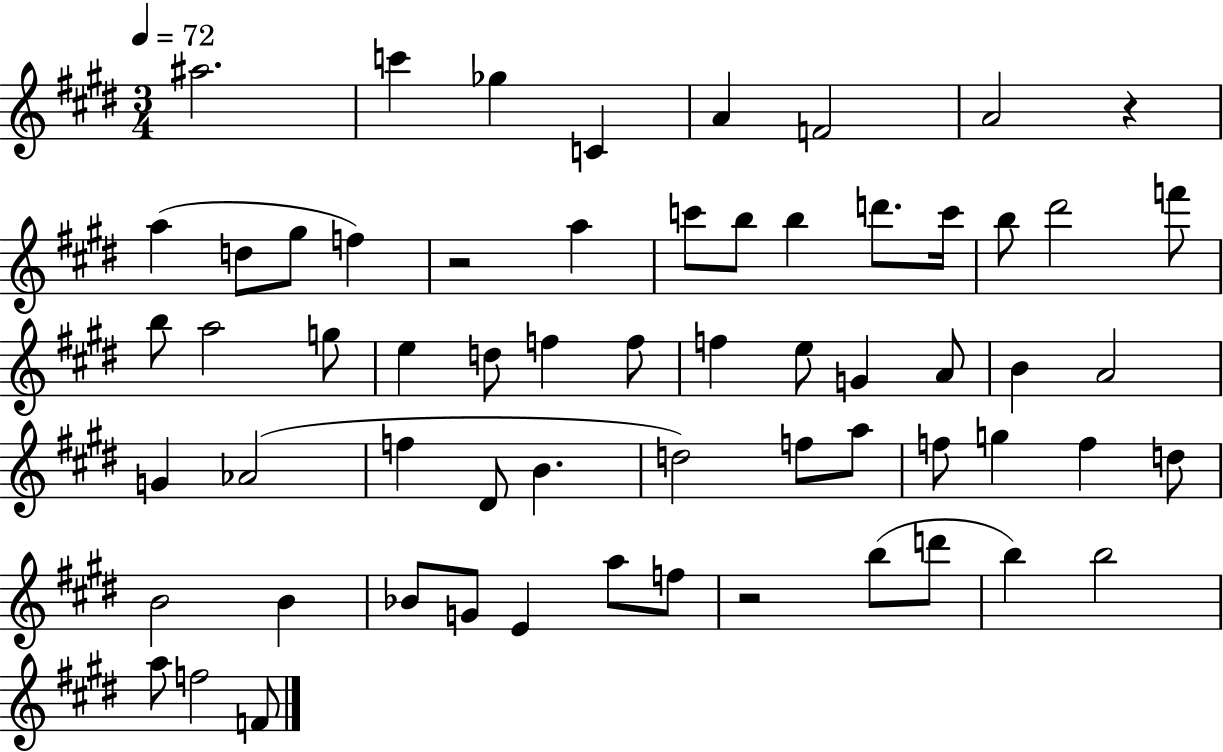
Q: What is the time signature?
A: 3/4